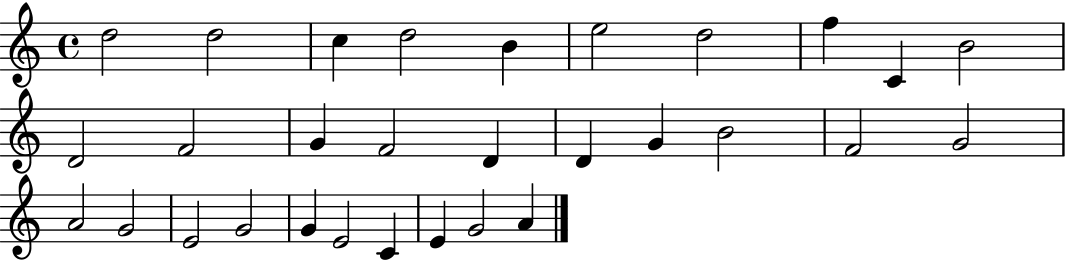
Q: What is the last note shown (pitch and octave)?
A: A4